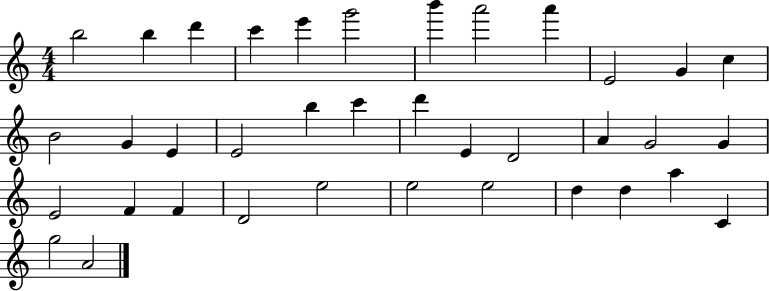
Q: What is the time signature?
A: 4/4